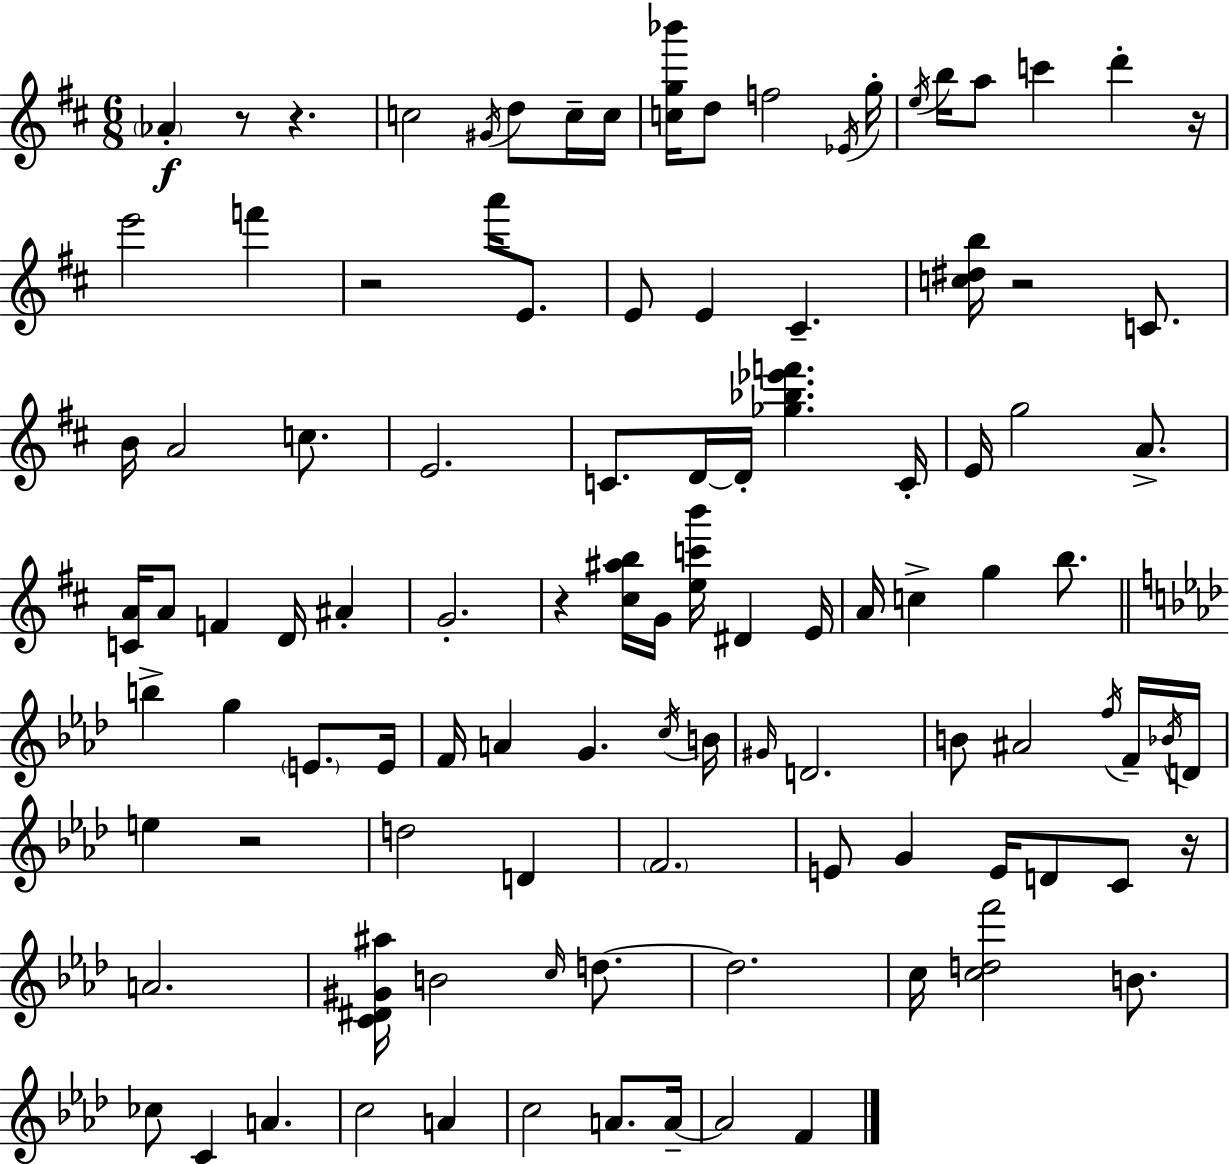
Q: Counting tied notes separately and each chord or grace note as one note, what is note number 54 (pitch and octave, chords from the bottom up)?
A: G5